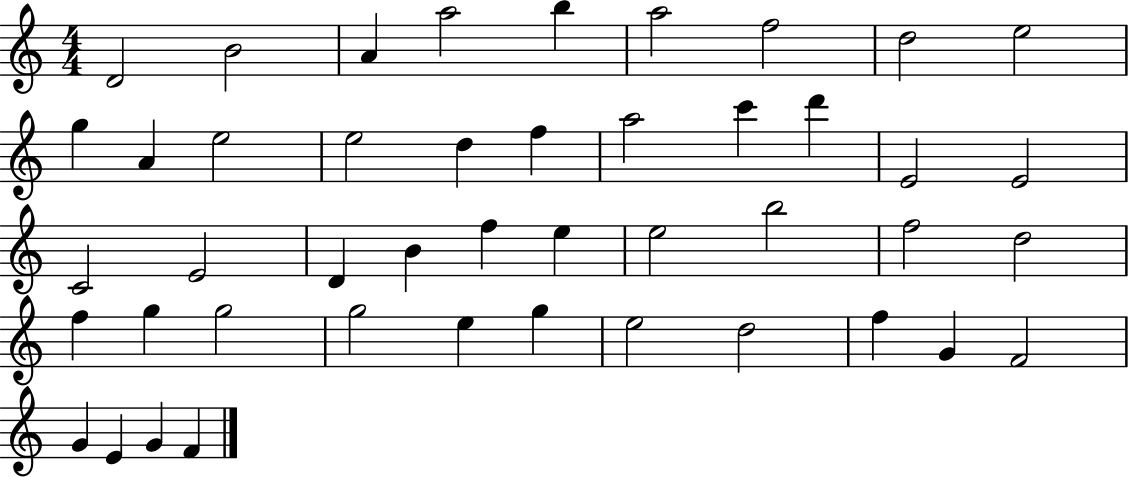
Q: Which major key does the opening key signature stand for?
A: C major